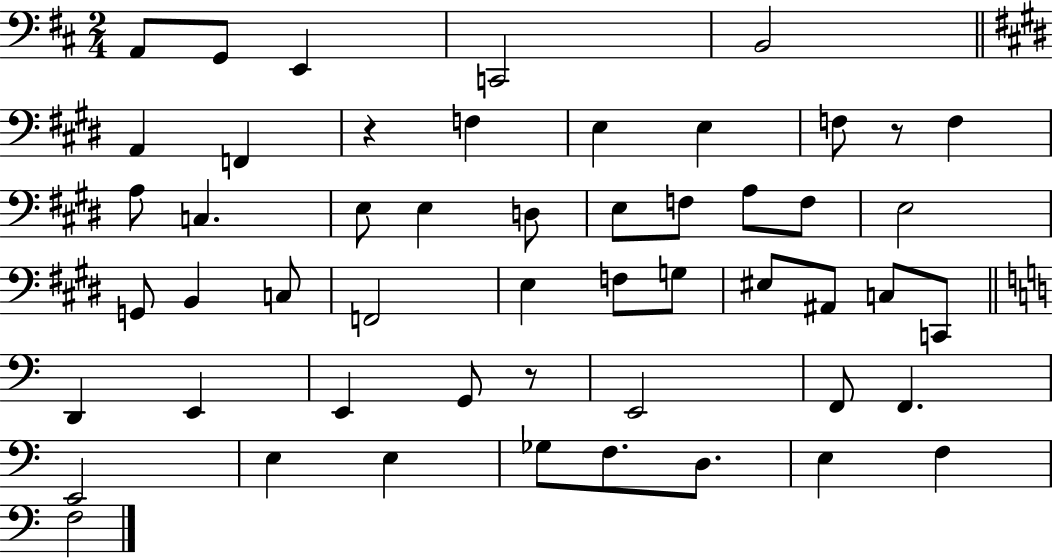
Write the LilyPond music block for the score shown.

{
  \clef bass
  \numericTimeSignature
  \time 2/4
  \key d \major
  a,8 g,8 e,4 | c,2 | b,2 | \bar "||" \break \key e \major a,4 f,4 | r4 f4 | e4 e4 | f8 r8 f4 | \break a8 c4. | e8 e4 d8 | e8 f8 a8 f8 | e2 | \break g,8 b,4 c8 | f,2 | e4 f8 g8 | eis8 ais,8 c8 c,8 | \break \bar "||" \break \key c \major d,4 e,4 | e,4 g,8 r8 | e,2 | f,8 f,4. | \break e,2 | e4 e4 | ges8 f8. d8. | e4 f4 | \break f2 | \bar "|."
}